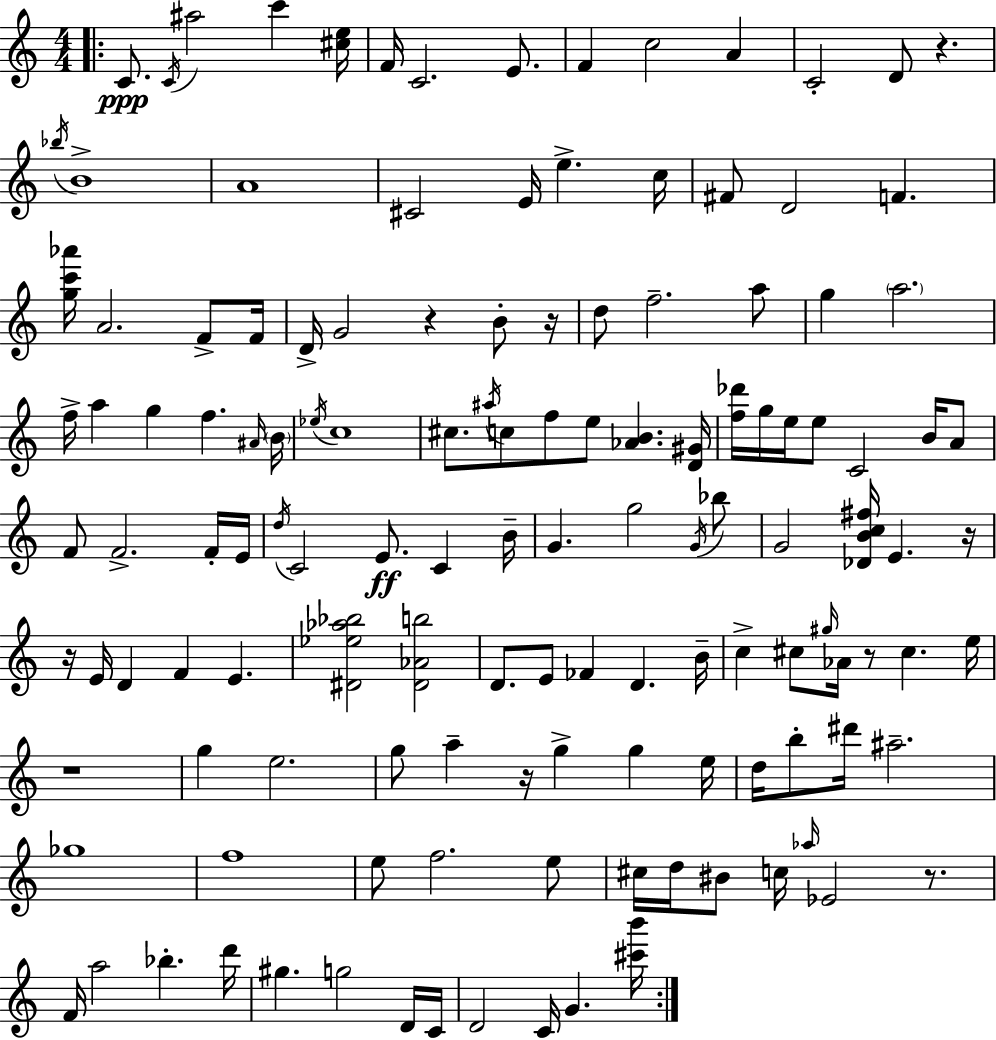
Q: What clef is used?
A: treble